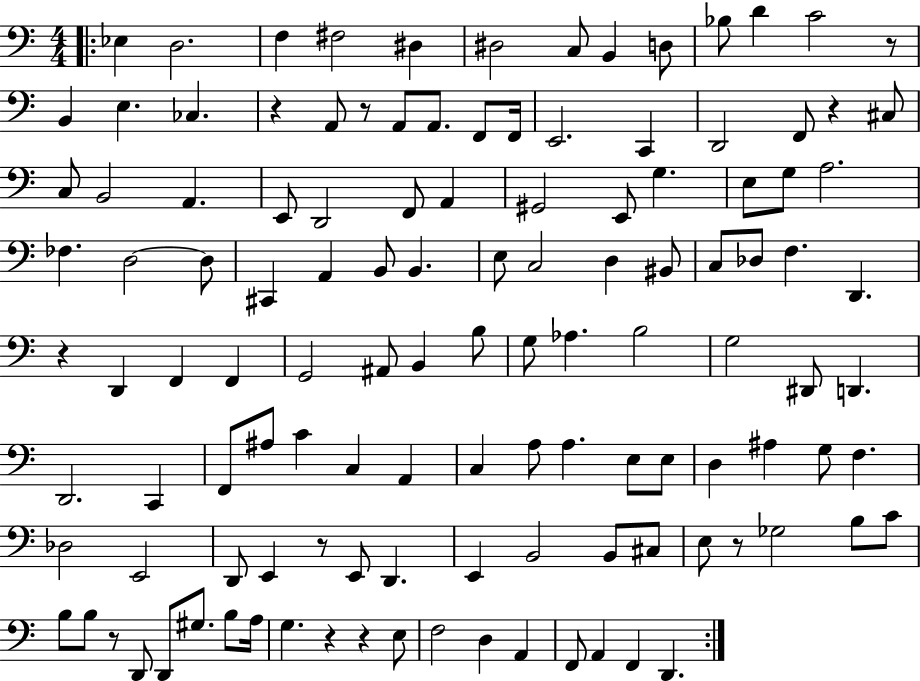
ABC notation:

X:1
T:
M:4/4
L:1/8
K:C clef=bass
|: _E,2 D,6 | F,2 ^F,4 ^D,2 | ^D,4 C, B,,2 =D, | _B, D2 C4 z |
B,,2 E,3 _C,3 | z2 A,, z A,, A,,3/2 F,, F,,/2 | E,,6 C,,2 | D,,4 F,, z2 ^C, |
C, B,,4 A,,3 | E,, D,,4 F,, A,,2 | ^G,,4 E,, =G,3 | E, G, A,6 |
_F,3 D,4- D, | ^C,,2 A,,2 B,, B,,3 | E, C,4 D,2 ^B,, | C, _D, F,3 =D,,3 |
z2 D,,2 F,,2 F,,2 | G,,4 ^A,, B,,2 B, | G, _A,3 B,4 | G,4 ^D,, =D,,3 |
D,,6 C,,2 | F,, ^A, C2 C,2 =A,,2 | C,2 A, A,3 E, E, | D,2 ^A,2 G, F,3 |
_D,4 E,,4 | D,, E,,2 z E,, D,,3 | E,,2 B,,4 B,, ^C, | E, z _G,4 B, C |
B, B, z D,, D,, ^G,3/2 B, A,/2 | G,3 z2 z2 E, | F,4 D,2 A,,2 | F,, A,,2 F,,2 D,,3 :|